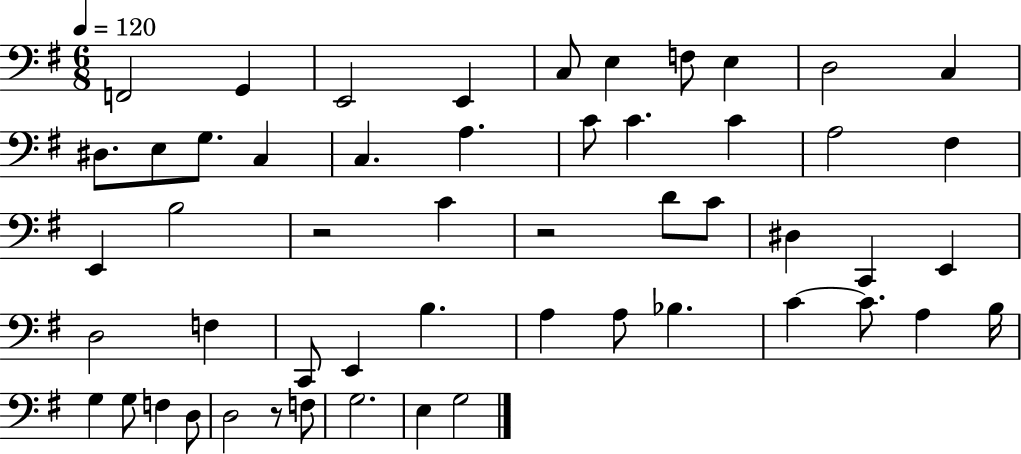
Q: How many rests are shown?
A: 3